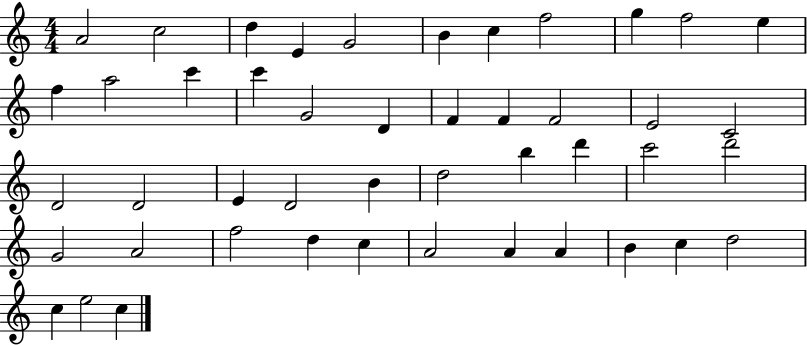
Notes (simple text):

A4/h C5/h D5/q E4/q G4/h B4/q C5/q F5/h G5/q F5/h E5/q F5/q A5/h C6/q C6/q G4/h D4/q F4/q F4/q F4/h E4/h C4/h D4/h D4/h E4/q D4/h B4/q D5/h B5/q D6/q C6/h D6/h G4/h A4/h F5/h D5/q C5/q A4/h A4/q A4/q B4/q C5/q D5/h C5/q E5/h C5/q